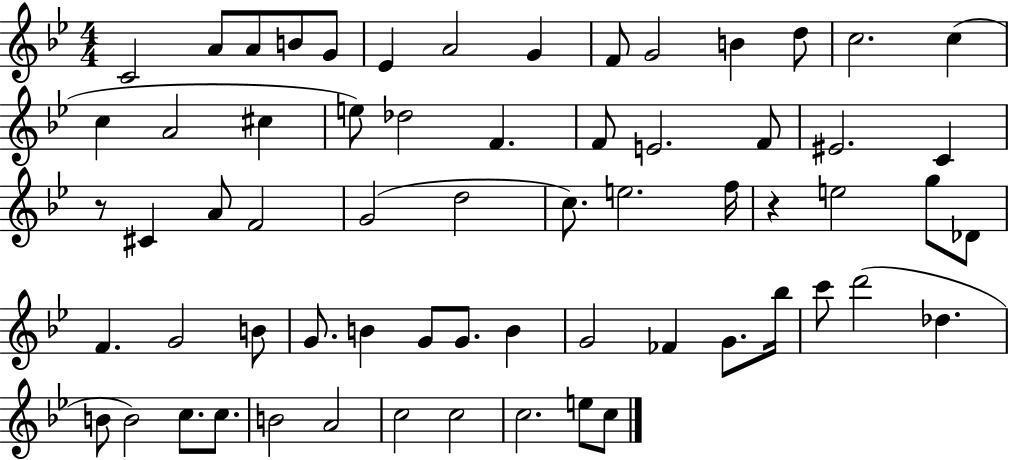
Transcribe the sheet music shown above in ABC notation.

X:1
T:
M:4/4
L:1/8
K:Bb
C4 A A =B G | E2 A4 G2 | F G4 =B2 d | c6 (c2 |
c2 A4 ^c2 | =e) _d4 F3 | F =E6 F | ^E6 C2 |
z ^C2 A F4 | (G4 d4 | c3/2) =e6 f/2 | z2 =e4 g _D |
F3 G4 =B | G3/2 =B2 G G3/2 =B2 | G4 _F2 G3/2 b/2 | c' (d'4 _d3 |
=B =B4) c3/2 c3/2 | =B4 A4 | c4 c4 | c6 =e c |]